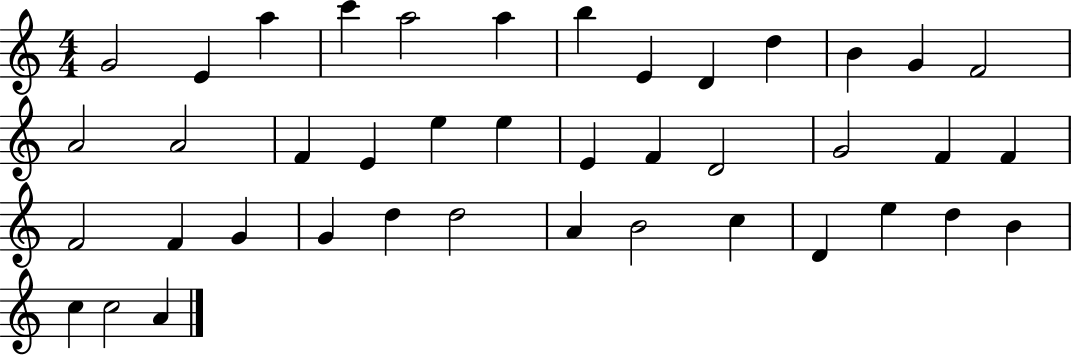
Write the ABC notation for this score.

X:1
T:
M:4/4
L:1/8
K:C
G4 E2 a2 | c'2 a4 a2 | b2 E2 D2 d2 | B2 G2 F4 |
A4 A4 | F2 E2 e2 e2 | E2 F2 D4 | G4 F2 F2 |
F4 F2 G2 | G2 d2 d4 | A2 B4 c2 | D2 e2 d2 B2 |
c2 c4 A2 |]